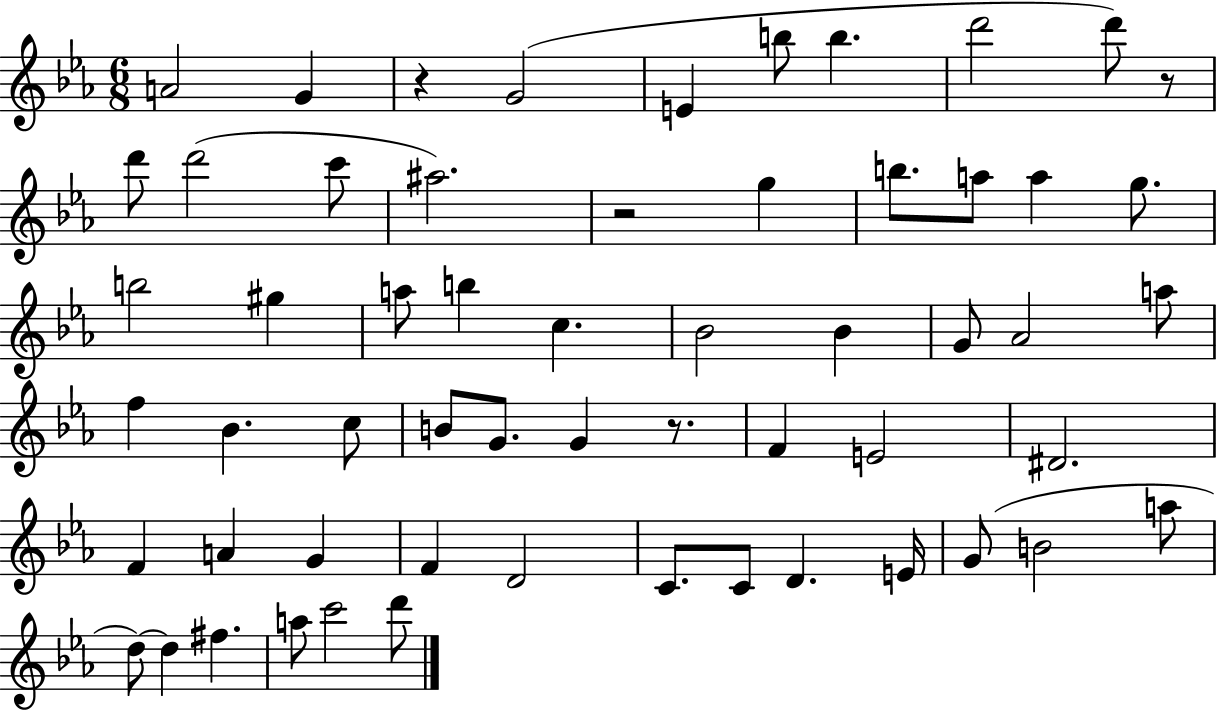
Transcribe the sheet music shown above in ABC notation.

X:1
T:
M:6/8
L:1/8
K:Eb
=A4 G2 | z2 (G4 | =E2 =b =b3 | d'4 d') z |
d' (d'4 c' | ^a6) | z4 g2 | =b3/2 =a =a2 g3/2 |
=b4 ^g2 | =a =b2 c3 | B4 B2 | G A4 =a |
f2 B3 c | =B G3/2 G2 z3/2 | F2 =E4 | ^D6 |
F2 =A2 G2 | F2 D4 | C3/2 C D3 =E/2 | (G =B4 =a |
d-) d2 ^f3 | =a c'4 d' |]